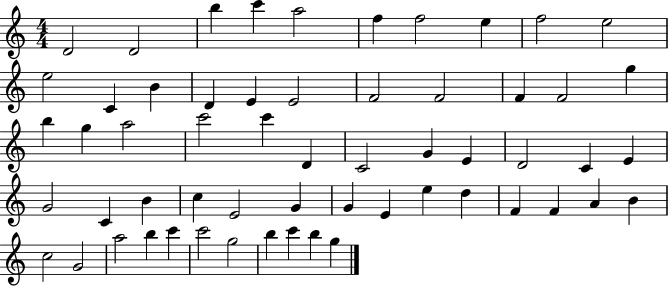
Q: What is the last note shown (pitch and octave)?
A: G5